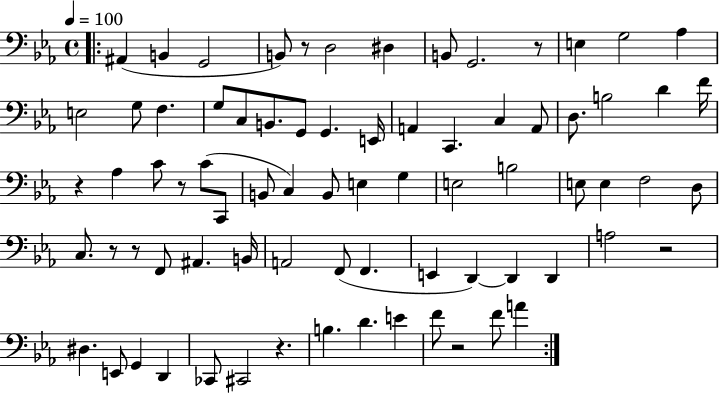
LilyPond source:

{
  \clef bass
  \time 4/4
  \defaultTimeSignature
  \key ees \major
  \tempo 4 = 100
  \repeat volta 2 { \bar ".|:" ais,4( b,4 g,2 | b,8) r8 d2 dis4 | b,8 g,2. r8 | e4 g2 aes4 | \break e2 g8 f4. | g8 c8 b,8. g,8 g,4. e,16 | a,4 c,4. c4 a,8 | d8. b2 d'4 f'16 | \break r4 aes4 c'8 r8 c'8( c,8 | b,8 c4) b,8 e4 g4 | e2 b2 | e8 e4 f2 d8 | \break c8. r8 r8 f,8 ais,4. b,16 | a,2 f,8( f,4. | e,4 d,4~) d,4 d,4 | a2 r2 | \break dis4. e,8 g,4 d,4 | ces,8 cis,2 r4. | b4. d'4. e'4 | f'8 r2 f'8 a'4 | \break }
}